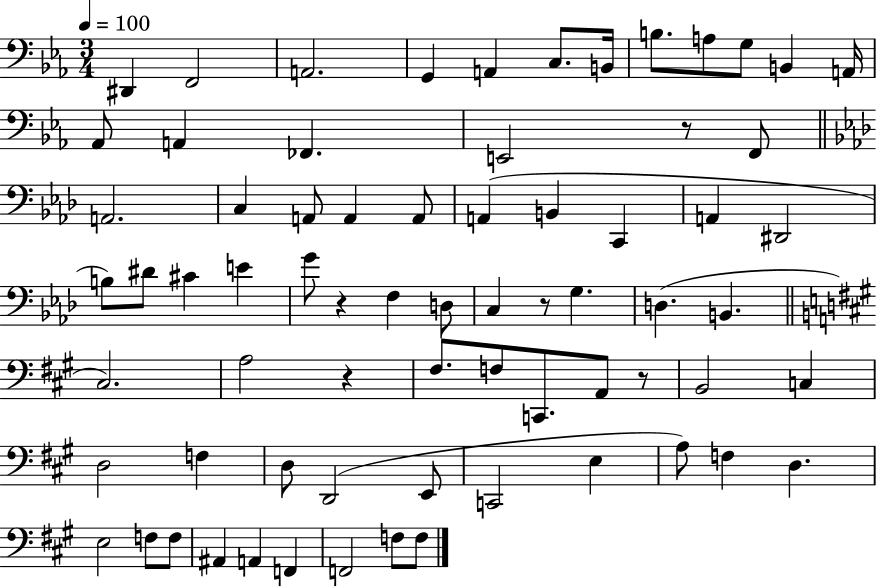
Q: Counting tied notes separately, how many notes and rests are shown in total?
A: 70